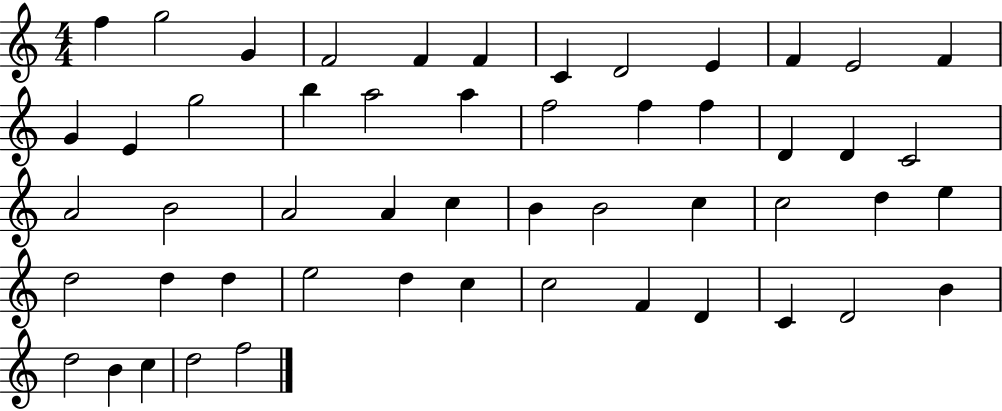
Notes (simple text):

F5/q G5/h G4/q F4/h F4/q F4/q C4/q D4/h E4/q F4/q E4/h F4/q G4/q E4/q G5/h B5/q A5/h A5/q F5/h F5/q F5/q D4/q D4/q C4/h A4/h B4/h A4/h A4/q C5/q B4/q B4/h C5/q C5/h D5/q E5/q D5/h D5/q D5/q E5/h D5/q C5/q C5/h F4/q D4/q C4/q D4/h B4/q D5/h B4/q C5/q D5/h F5/h